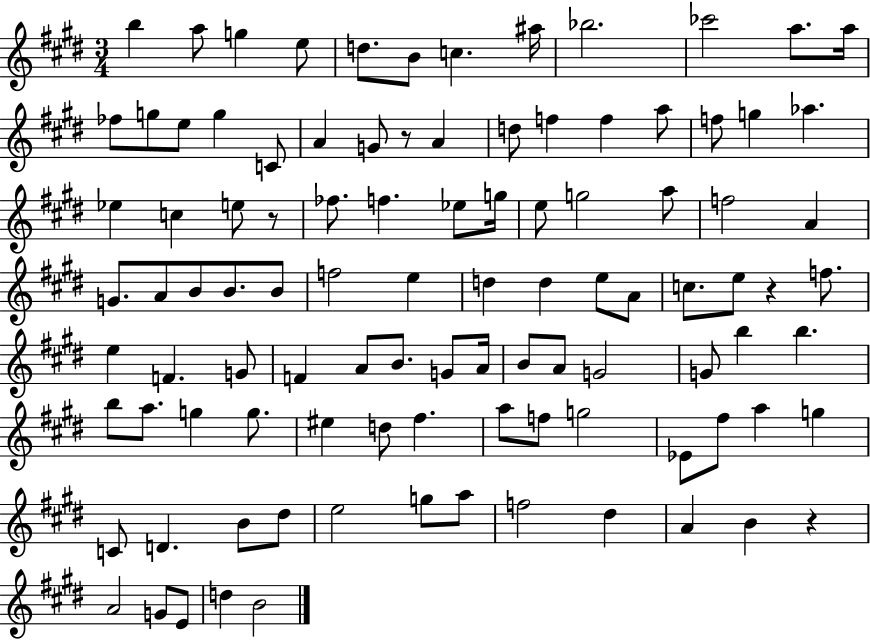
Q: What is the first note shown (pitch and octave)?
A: B5